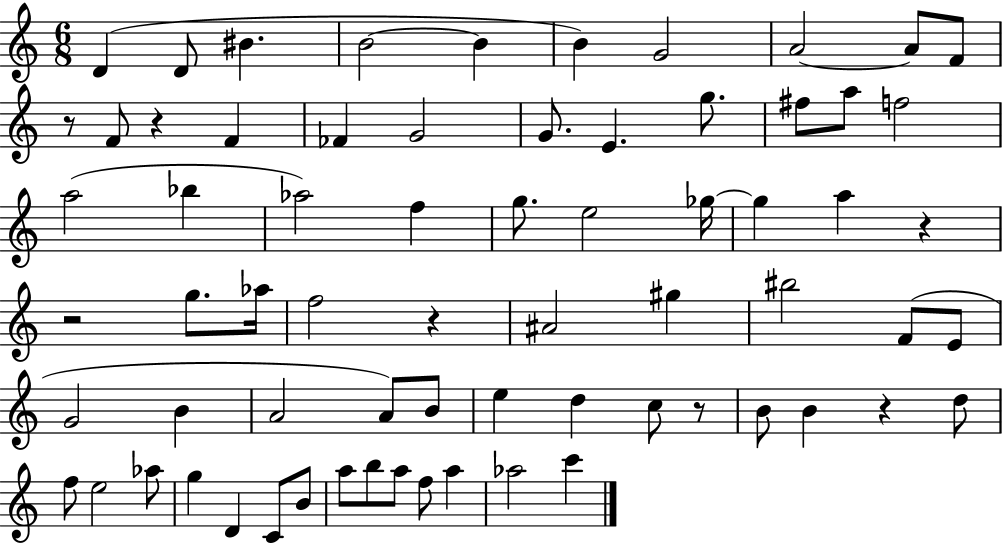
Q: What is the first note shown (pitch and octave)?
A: D4